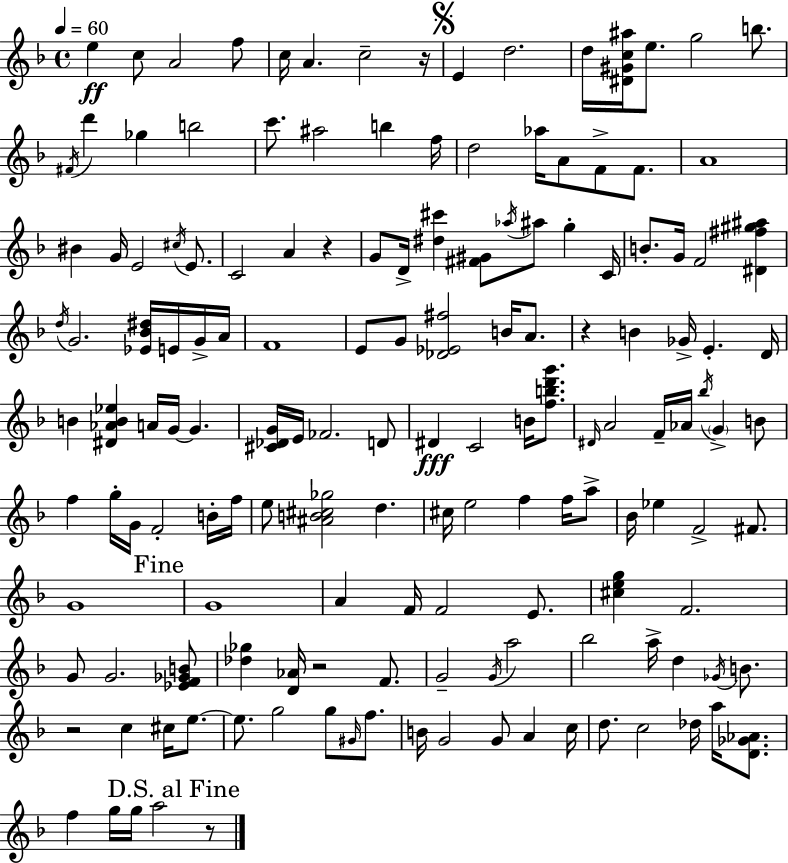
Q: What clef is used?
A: treble